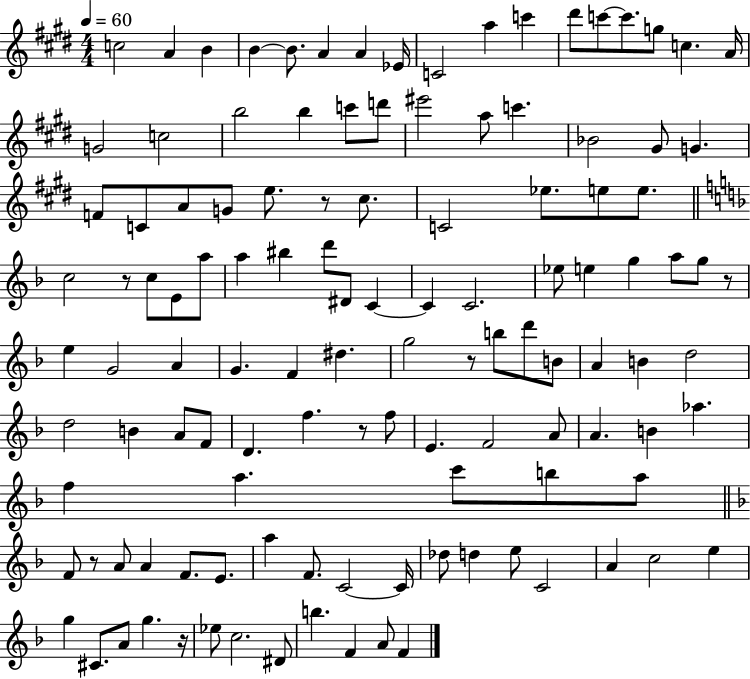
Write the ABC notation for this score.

X:1
T:
M:4/4
L:1/8
Q:1/4=60
K:E
=c4 A2 B2 | B2- B3/2 A2 A2 _E/2 | =C4 a2 =c'2 | d' =c'- =c'3/2 =g =c3 A/2 |
=G4 =c4 | b4 b2 =c' =d' | ^e'4 a =c'3 | _B4 G =G3 |
=F =C A =G e3/2 z ^c3/2 | =C4 _e3/2 =e =e3/2 ||
K:F
c4 z c E a | a2 ^b2 d' ^D C2- | C2 C6 | _e =e2 g2 a g z |
e2 G4 A2 | G3 F2 ^d3 | g4 z =b d' =B | A2 =B2 d4 |
d4 =B2 A F | D3 f3 z f | E3 F4 A | A3 =B2 _a3 |
f2 a3 c' =b a ||
K:Dm
F z A A2 F3/2 E3/2 | a2 F3/2 C4- C/2 | _d =d2 e C4 | A2 c4 e2 |
g2 ^C3/2 A g3 z/2 | _e c6 ^D | =b3 F2 A F2 |]